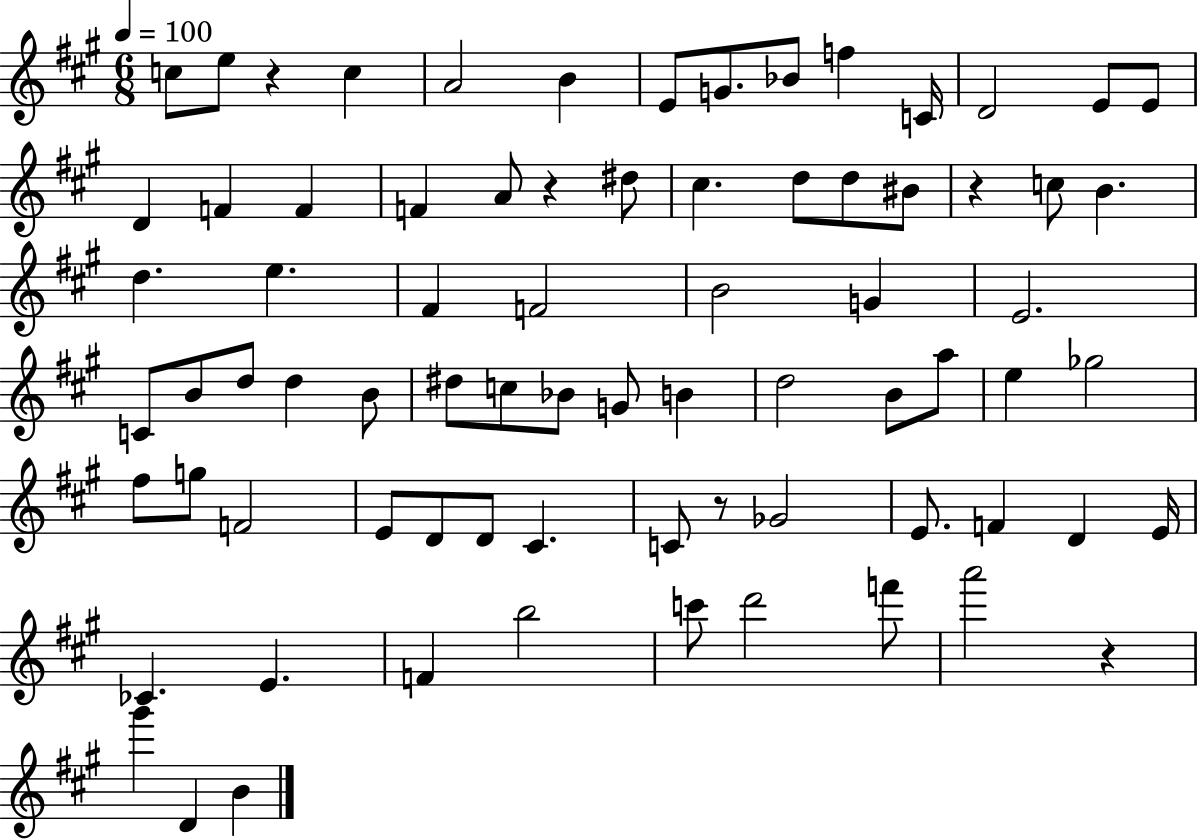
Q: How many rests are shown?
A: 5